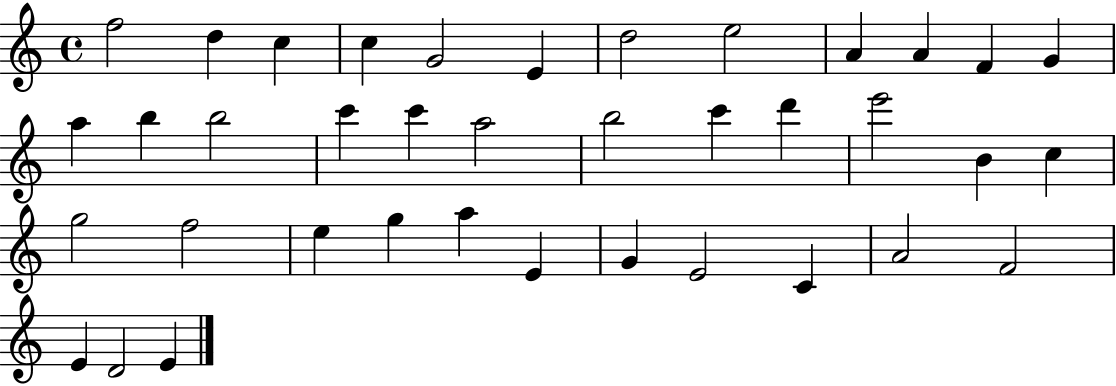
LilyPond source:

{
  \clef treble
  \time 4/4
  \defaultTimeSignature
  \key c \major
  f''2 d''4 c''4 | c''4 g'2 e'4 | d''2 e''2 | a'4 a'4 f'4 g'4 | \break a''4 b''4 b''2 | c'''4 c'''4 a''2 | b''2 c'''4 d'''4 | e'''2 b'4 c''4 | \break g''2 f''2 | e''4 g''4 a''4 e'4 | g'4 e'2 c'4 | a'2 f'2 | \break e'4 d'2 e'4 | \bar "|."
}